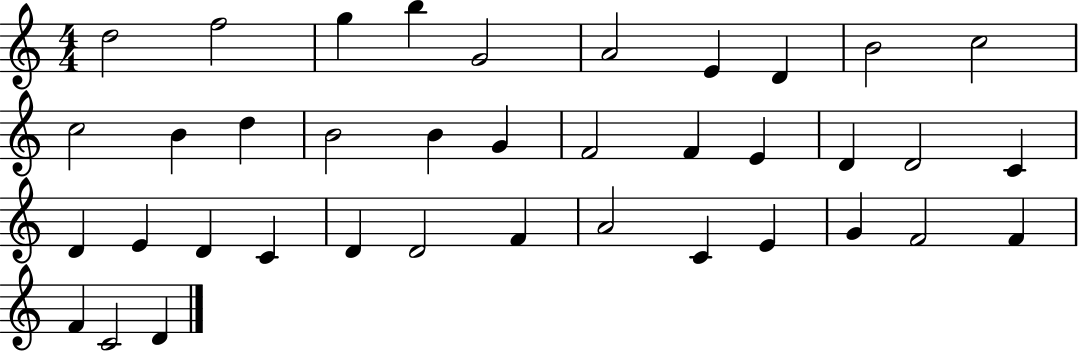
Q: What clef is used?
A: treble